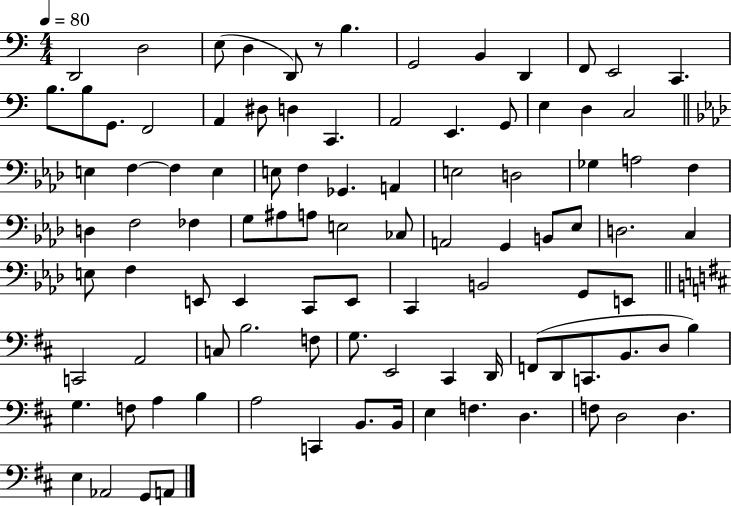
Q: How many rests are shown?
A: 1